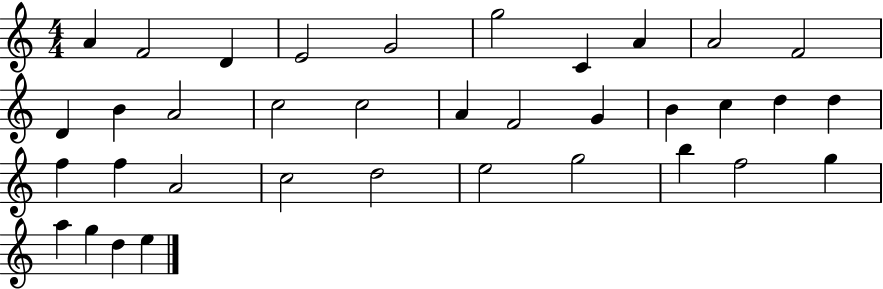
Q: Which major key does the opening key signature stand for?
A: C major